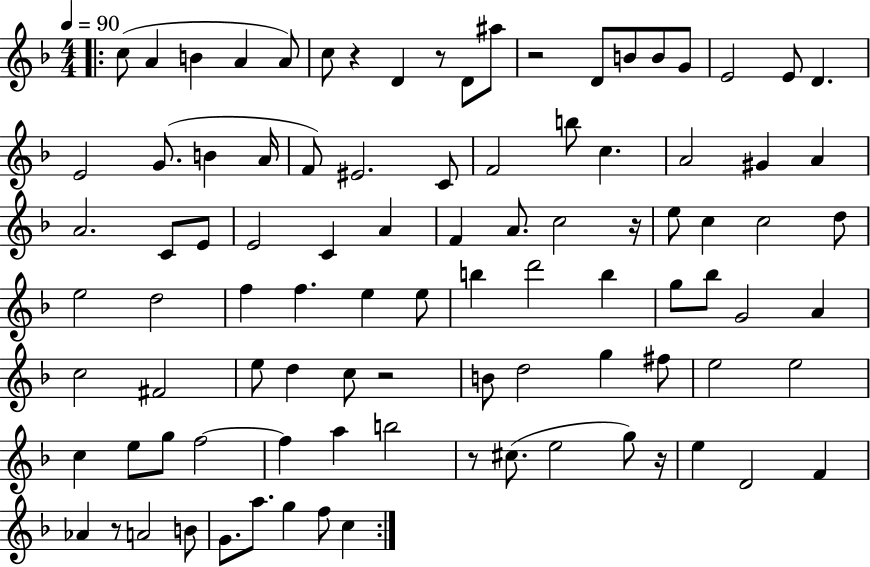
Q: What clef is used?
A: treble